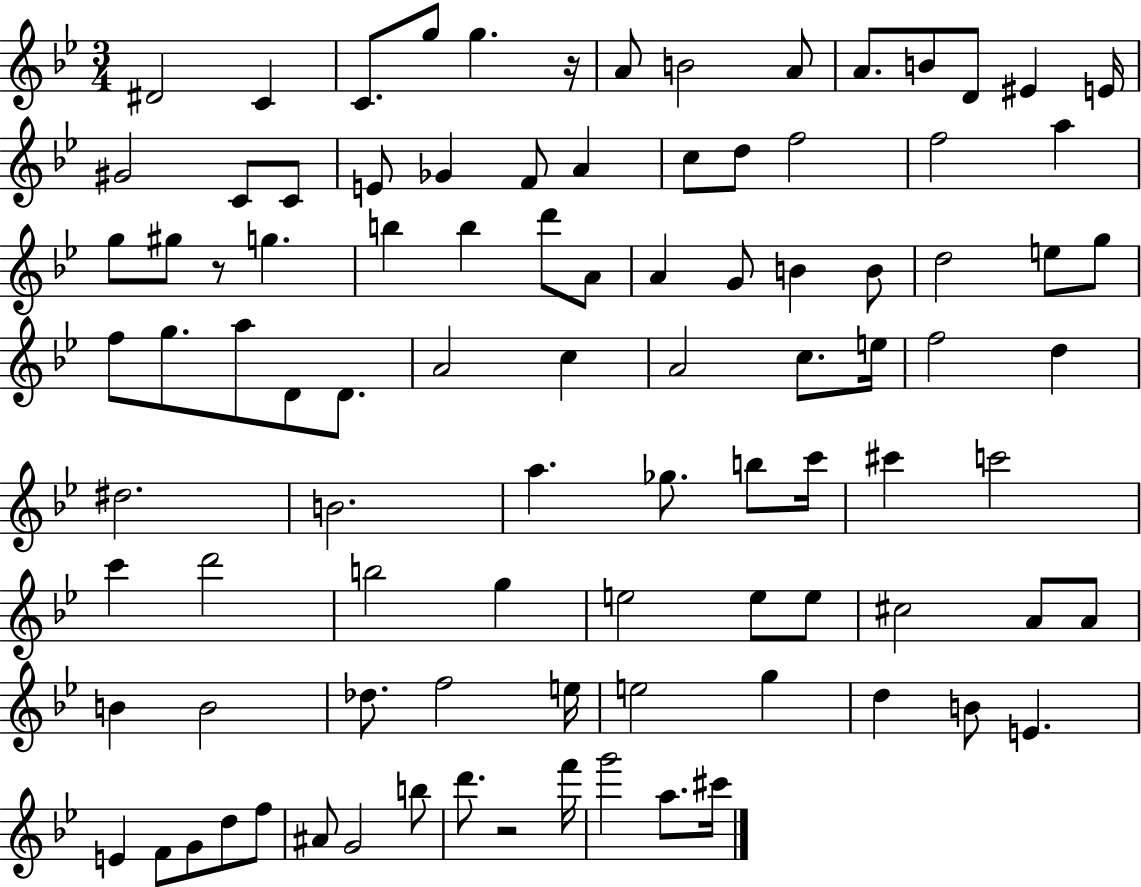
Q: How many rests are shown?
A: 3